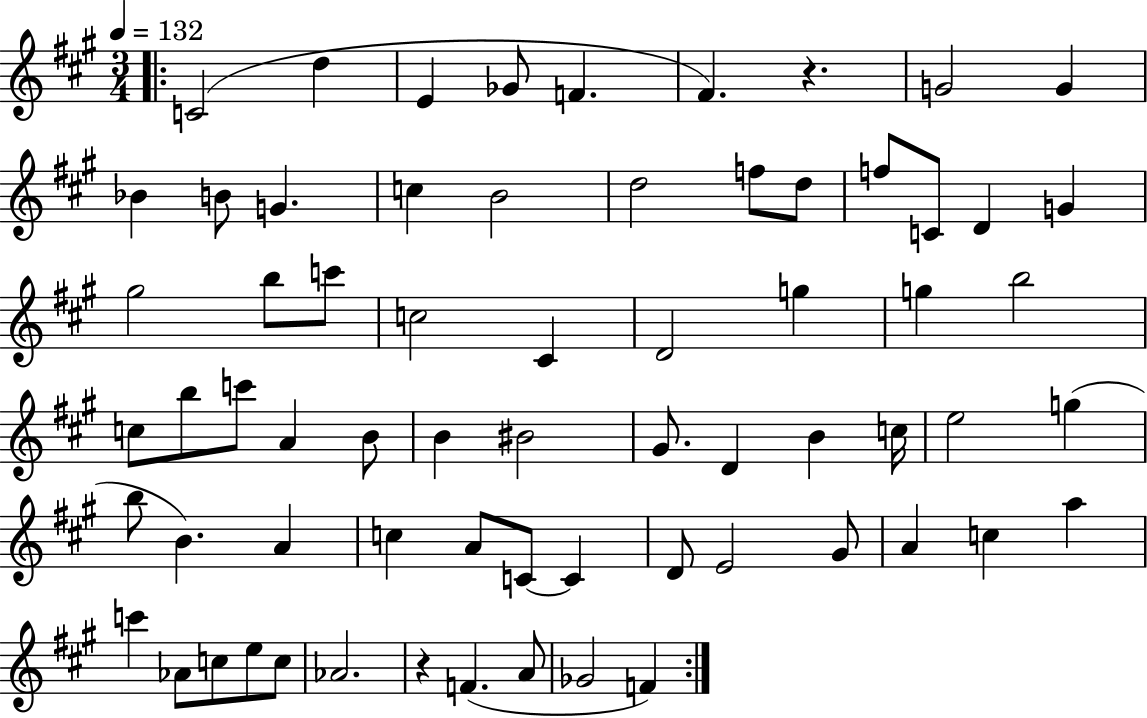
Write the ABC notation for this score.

X:1
T:
M:3/4
L:1/8
Q:1/4=132
K:A
|: (=C4 d2 | E2 _G =F3 | F3) z3 | =G4 =G2 |
_B2 =B =G3 | =c2 B4 | d4 =f d | =f =C D2 =G2 |
g4 b =c' | =c4 ^C2 | D4 =g2 | =g2 b4 |
=c b =c' A2 B | B2 ^B4 | G3/2 D2 B2 =c/2 | e4 (=g2 |
b B3) A2 | =c2 A =C- =C2 | D E4 G | A2 =c2 a2 |
=c'2 _A =c e =c | _A6 | z2 (=F3 A | _G4 =F2) :|